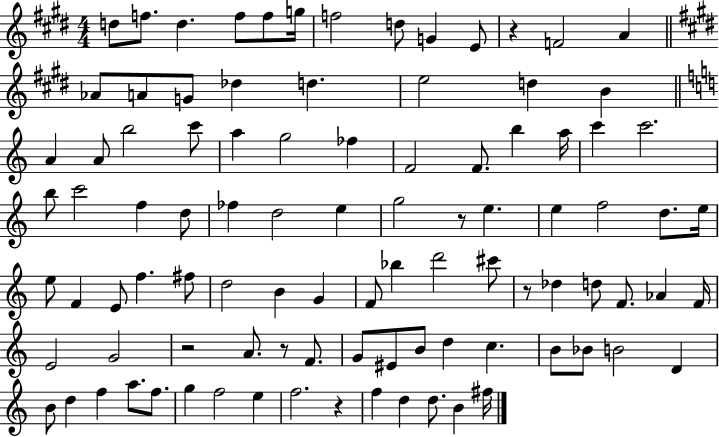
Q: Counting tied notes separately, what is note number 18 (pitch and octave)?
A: E5